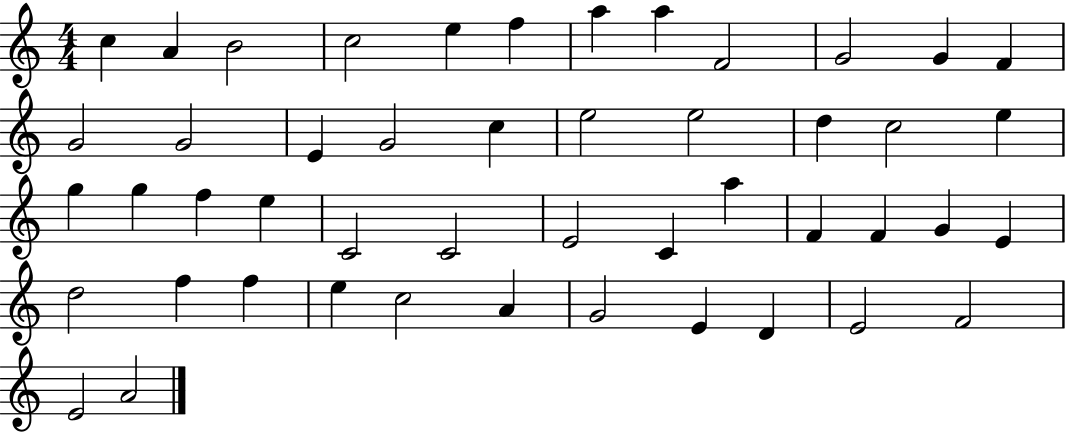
X:1
T:
M:4/4
L:1/8
K:C
c2 A2 B4 | c4 e2 f2 | a2 a2 F4 | G4 G2 F2 |
G4 G4 | E2 G4 c2 | e4 e4 | d2 c4 e2 |
g2 g2 f2 e2 | C4 C4 | E4 C2 a2 | F2 F2 G2 E2 |
d4 f2 f2 | e2 c4 A2 | G4 E2 D2 | E4 F4 |
E4 A4 |]